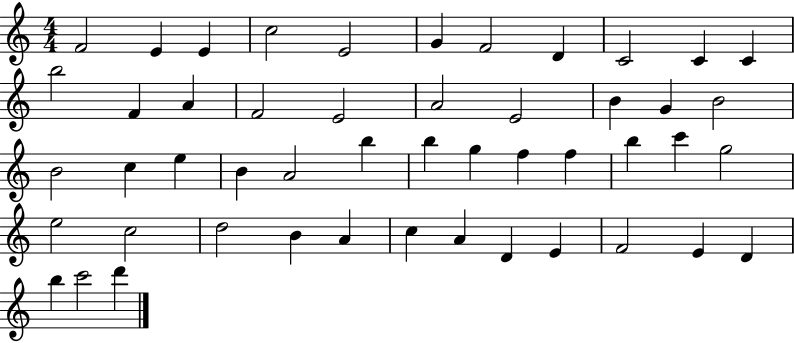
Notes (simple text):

F4/h E4/q E4/q C5/h E4/h G4/q F4/h D4/q C4/h C4/q C4/q B5/h F4/q A4/q F4/h E4/h A4/h E4/h B4/q G4/q B4/h B4/h C5/q E5/q B4/q A4/h B5/q B5/q G5/q F5/q F5/q B5/q C6/q G5/h E5/h C5/h D5/h B4/q A4/q C5/q A4/q D4/q E4/q F4/h E4/q D4/q B5/q C6/h D6/q